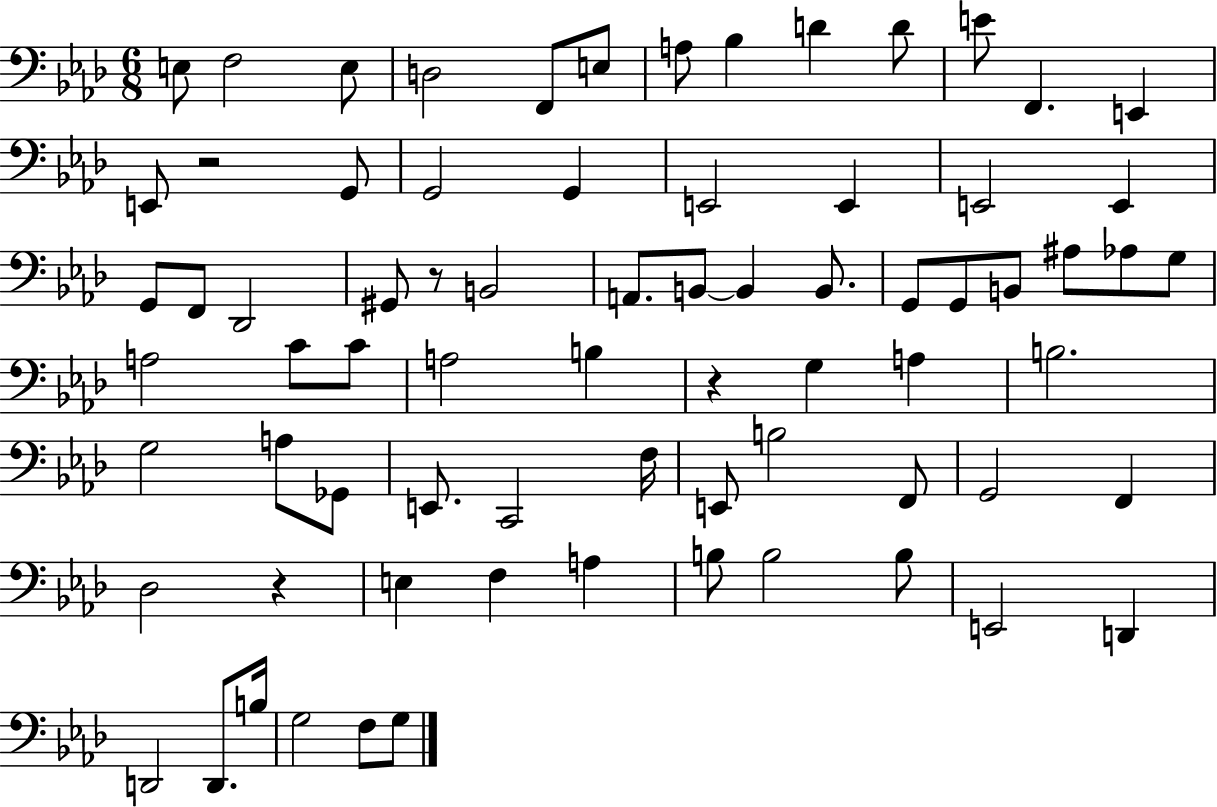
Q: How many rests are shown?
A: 4